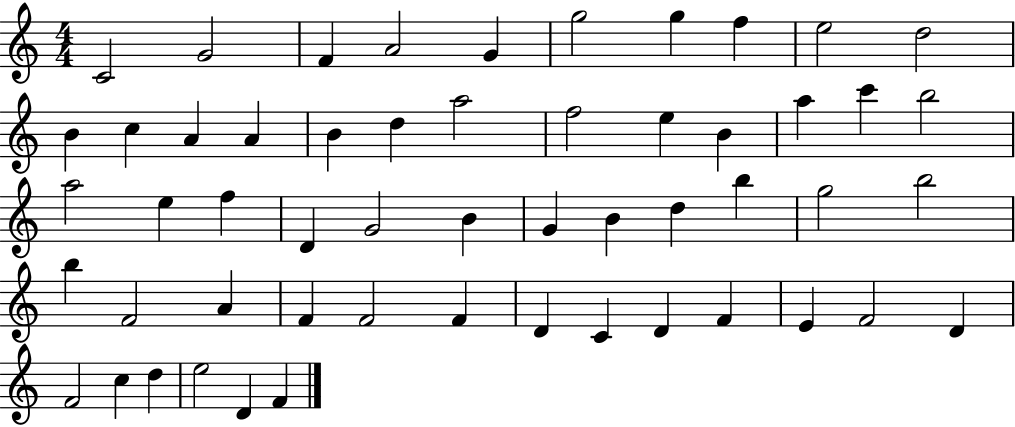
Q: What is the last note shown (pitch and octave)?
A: F4